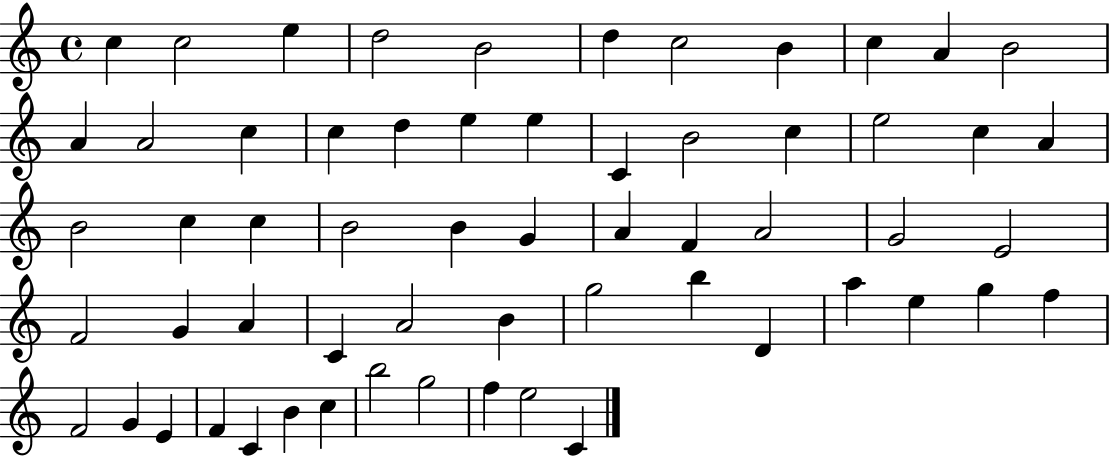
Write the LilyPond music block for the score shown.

{
  \clef treble
  \time 4/4
  \defaultTimeSignature
  \key c \major
  c''4 c''2 e''4 | d''2 b'2 | d''4 c''2 b'4 | c''4 a'4 b'2 | \break a'4 a'2 c''4 | c''4 d''4 e''4 e''4 | c'4 b'2 c''4 | e''2 c''4 a'4 | \break b'2 c''4 c''4 | b'2 b'4 g'4 | a'4 f'4 a'2 | g'2 e'2 | \break f'2 g'4 a'4 | c'4 a'2 b'4 | g''2 b''4 d'4 | a''4 e''4 g''4 f''4 | \break f'2 g'4 e'4 | f'4 c'4 b'4 c''4 | b''2 g''2 | f''4 e''2 c'4 | \break \bar "|."
}